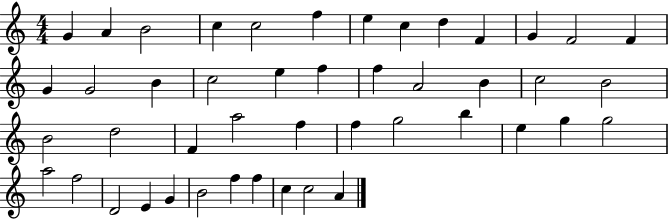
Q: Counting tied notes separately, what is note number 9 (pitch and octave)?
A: D5